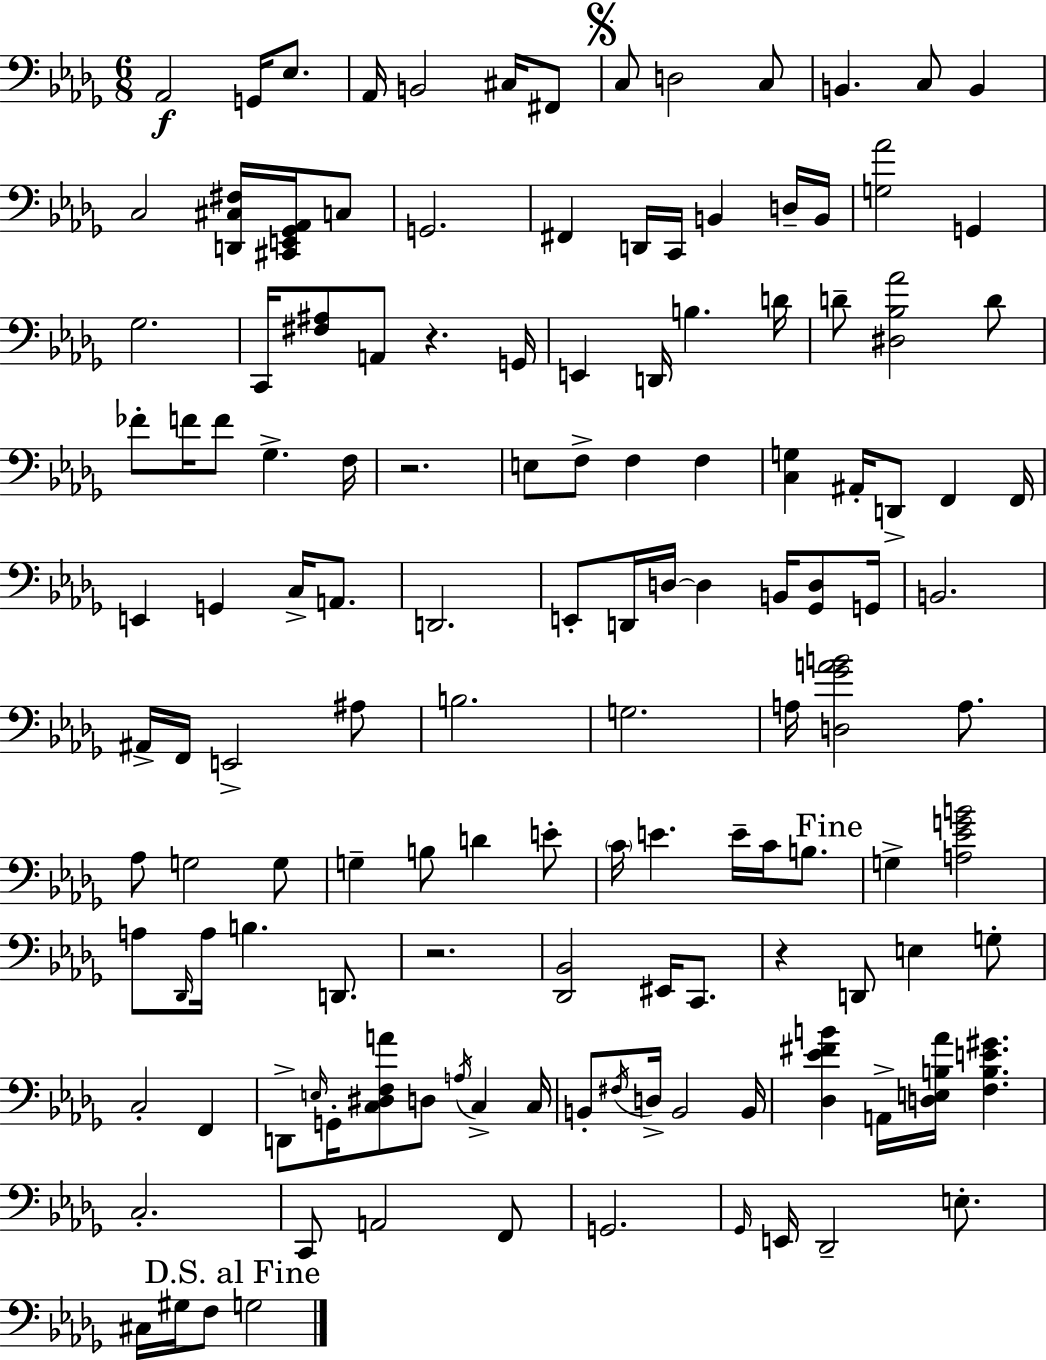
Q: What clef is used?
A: bass